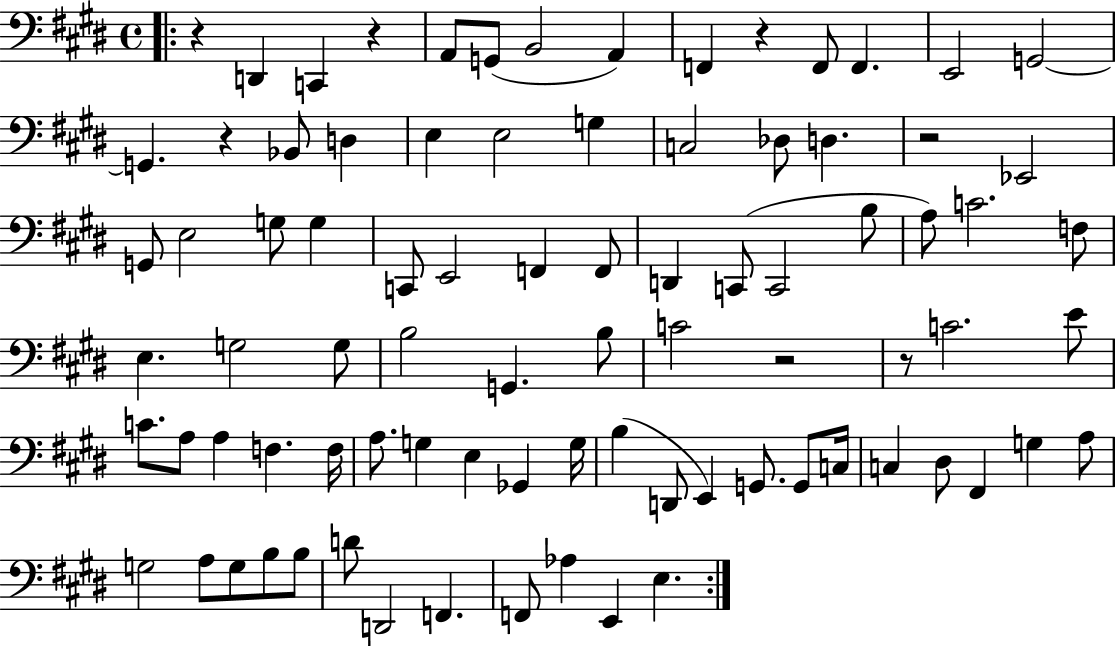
X:1
T:
M:C
L:1/8
K:E clef=bass
|: z2 =D,,2 =C,,2 z2 | A,, (=G,, B,,4 A,,2) | =F,,2 z2 =F,, =F,,3 | E,,4 =G,,4- |
=G,,3 z2 _B,, =D,2 | E,2 E,4 =G,2 | =C,4 _D, =D,3 | z4 _E,,4 |
=G,, E,4 =G, =G,2 | =C,, E,,4 =F,,2 =F,, | =D,,2 (=C,, =C,,4 B, | A,) =C6 =F, |
E,3 =G,4 =G, | B,4 =G,,3 B, | =C4 z4 | z =C6 E |
=C3/2 A, A,2 =F,3 =F,/2 | A,3/2 =G,2 E,2 _G,,2 =G,/2 | (B,2 =D,, E,,2) =G,,3/2 =G,, =C,/2 | =C,2 D, F,,2 =G,2 A, |
=G,4 A, =G, B, B, | =D =D,,4 =F,,3 | =F,, _A,2 E,,2 E,3 :|